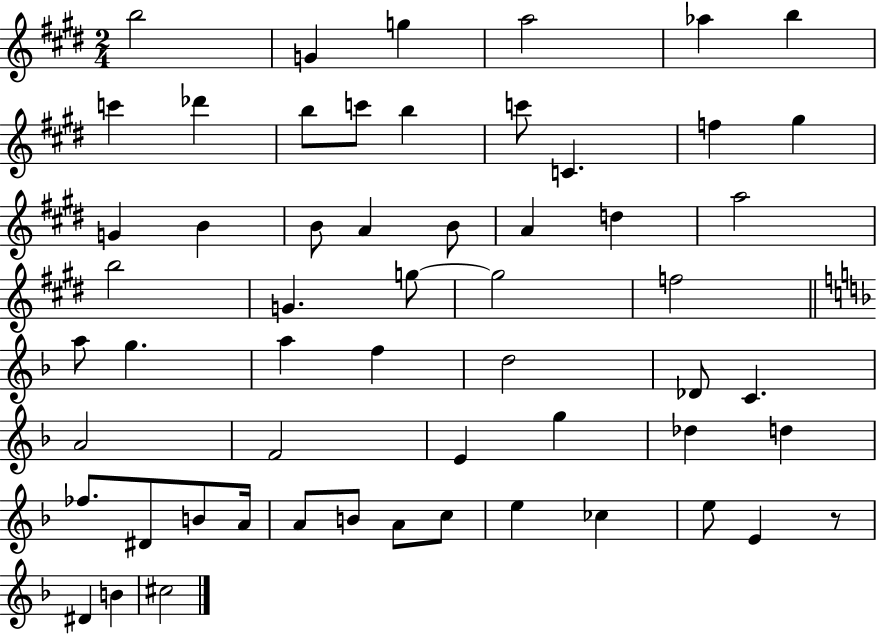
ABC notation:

X:1
T:
M:2/4
L:1/8
K:E
b4 | =G2 =g2 | a4 | _a2 b2 |
=c'2 _d'2 | b =c' b2 | =c' =C3 | =f2 g2 |
=G2 B2 | B A2 B | A2 =d2 | a4 |
b4 | =G3 =g- | =g4 | =f4 ||
K:F
a g3 | a2 f2 | d4 | _D C3 |
A4 | F4 | E2 g2 | _d2 =d2 |
_f3/2 ^D =B A/2 | A =B A c | e2 _c2 | e E2 z |
^D2 =B2 | ^c4 |]